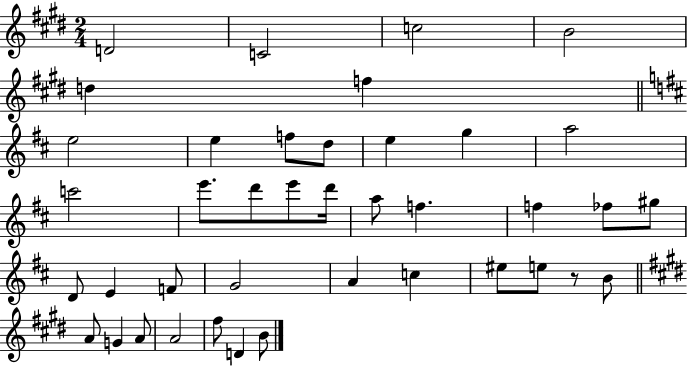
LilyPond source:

{
  \clef treble
  \numericTimeSignature
  \time 2/4
  \key e \major
  d'2 | c'2 | c''2 | b'2 | \break d''4 f''4 | \bar "||" \break \key b \minor e''2 | e''4 f''8 d''8 | e''4 g''4 | a''2 | \break c'''2 | e'''8. d'''8 e'''8 d'''16 | a''8 f''4. | f''4 fes''8 gis''8 | \break d'8 e'4 f'8 | g'2 | a'4 c''4 | eis''8 e''8 r8 b'8 | \break \bar "||" \break \key e \major a'8 g'4 a'8 | a'2 | fis''8 d'4 b'8 | \bar "|."
}